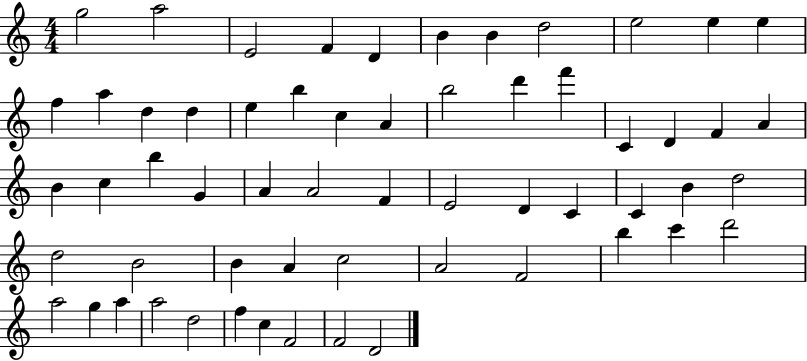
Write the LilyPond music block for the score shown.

{
  \clef treble
  \numericTimeSignature
  \time 4/4
  \key c \major
  g''2 a''2 | e'2 f'4 d'4 | b'4 b'4 d''2 | e''2 e''4 e''4 | \break f''4 a''4 d''4 d''4 | e''4 b''4 c''4 a'4 | b''2 d'''4 f'''4 | c'4 d'4 f'4 a'4 | \break b'4 c''4 b''4 g'4 | a'4 a'2 f'4 | e'2 d'4 c'4 | c'4 b'4 d''2 | \break d''2 b'2 | b'4 a'4 c''2 | a'2 f'2 | b''4 c'''4 d'''2 | \break a''2 g''4 a''4 | a''2 d''2 | f''4 c''4 f'2 | f'2 d'2 | \break \bar "|."
}